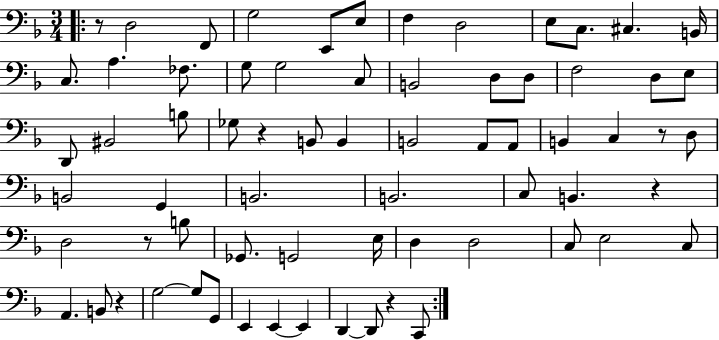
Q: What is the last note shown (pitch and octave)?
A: C2